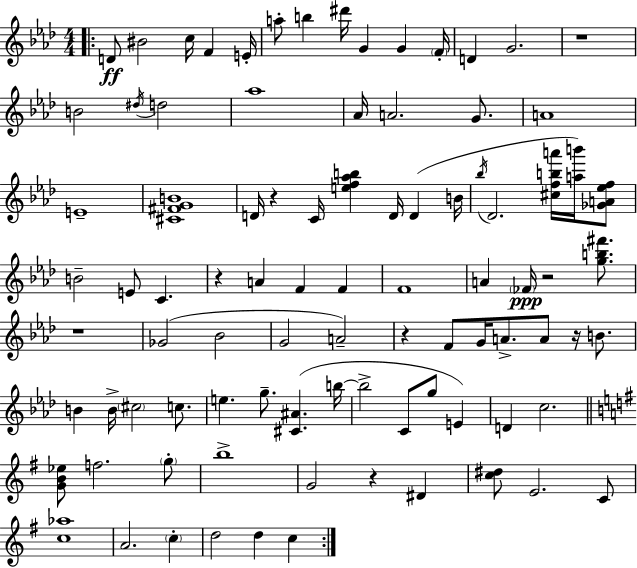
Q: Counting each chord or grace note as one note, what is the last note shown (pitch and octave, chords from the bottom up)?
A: C5